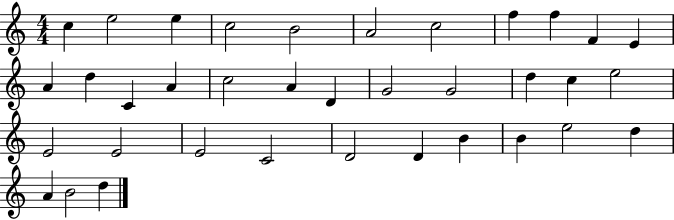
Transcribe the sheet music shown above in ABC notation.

X:1
T:
M:4/4
L:1/8
K:C
c2 e4 e2 | c4 B4 | A4 c4 | f2 f2 F2 E2 |
A2 d2 C2 A2 | c4 A2 D2 | G4 G4 | d2 c2 e4 |
E4 E4 | E4 C4 | D4 D2 B2 | B2 e4 d2 |
A2 B4 d2 |]